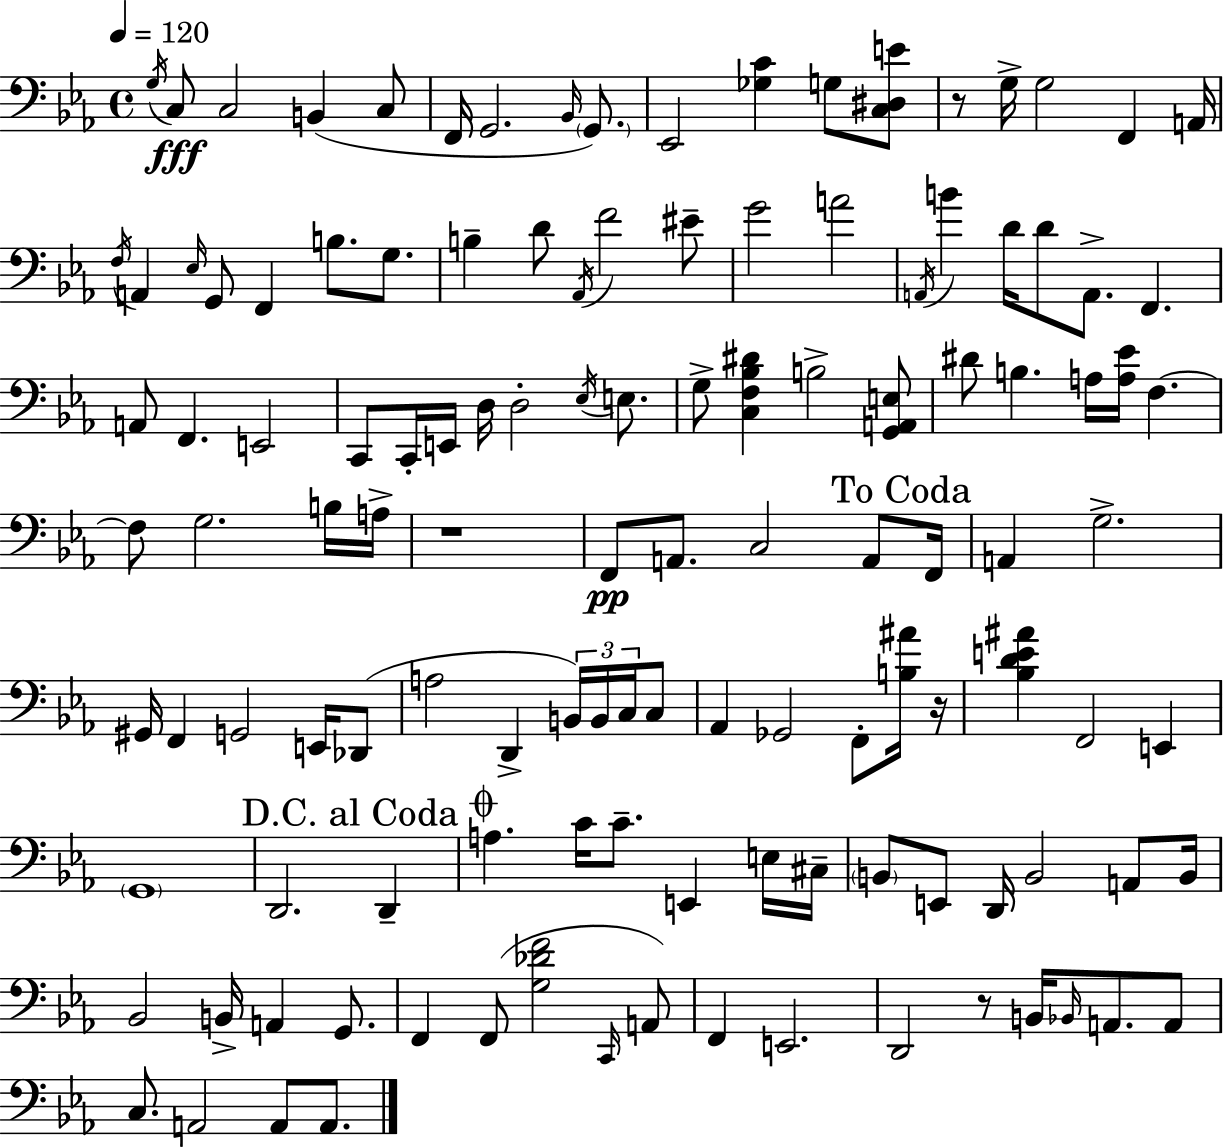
{
  \clef bass
  \time 4/4
  \defaultTimeSignature
  \key c \minor
  \tempo 4 = 120
  \acciaccatura { g16 }\fff c8 c2 b,4( c8 | f,16 g,2. \grace { bes,16 }) \parenthesize g,8. | ees,2 <ges c'>4 g8 <c dis e'>8 | r8 g16-> g2 f,4 a,16 | \break \acciaccatura { f16 } a,4 \grace { ees16 } g,8 f,4 b8. g8. | b4-- d'8 \acciaccatura { aes,16 } f'2 eis'8-- | g'2 a'2 | \acciaccatura { a,16 } b'4 d'16 d'8 a,8.-> f,4. | \break a,8 f,4. e,2 | c,8 c,16-. e,16 d16 d2-. \acciaccatura { ees16 } e8. | g8-> <c f bes dis'>4 b2-> <g, a, e>8 | dis'8 b4. a16 <a ees'>16 f4.~ | \break f8 g2. b16 a16-> | r1 | f,8\pp a,8. c2 a,8 f,16 | \once \override Score.RehearsalMark.break-visibility = #begin-of-line-invisible \once \override Score.RehearsalMark.self-alignment-X = #RIGHT \mark "To Coda" a,4 g2.-> | \break gis,16 f,4 g,2 e,16 des,8( | a2 d,4-> \tuplet 3/2 { b,16) b,16 c16 } c8 | aes,4 ges,2 f,8-. <b ais'>16 r16 | <bes d' e' ais'>4 f,2 e,4 | \break \parenthesize g,1 | d,2. d,4-- | \once \override Score.RehearsalMark.break-visibility = #begin-of-line-invisible \once \override Score.RehearsalMark.self-alignment-X = #RIGHT \mark "D.C. al Coda" <>^\markup { \musicglyph "scripts.coda" } a4. c'16 c'8.-- e,4 e16 cis16-- | \parenthesize b,8 e,8 d,16 b,2 a,8 b,16 | \break bes,2 b,16-> a,4 g,8. | f,4 f,8( <g des' f'>2 \grace { c,16 } a,8) | f,4 e,2. | d,2 r8 b,16 \grace { bes,16 } a,8. a,8 | \break c8. a,2 a,8 a,8. | \bar "|."
}